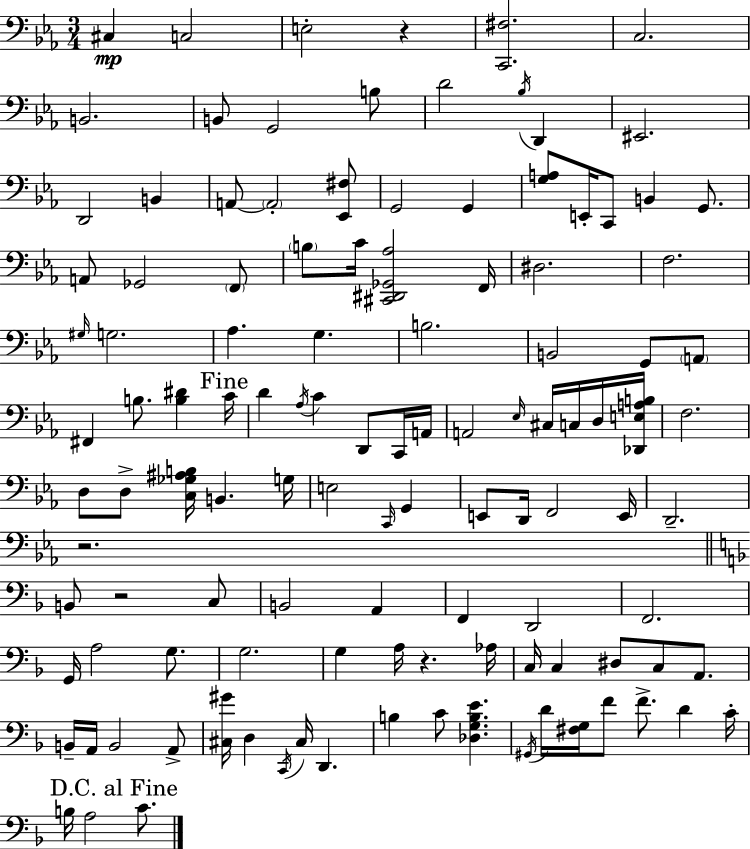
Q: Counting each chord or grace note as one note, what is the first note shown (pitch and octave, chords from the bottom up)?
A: C#3